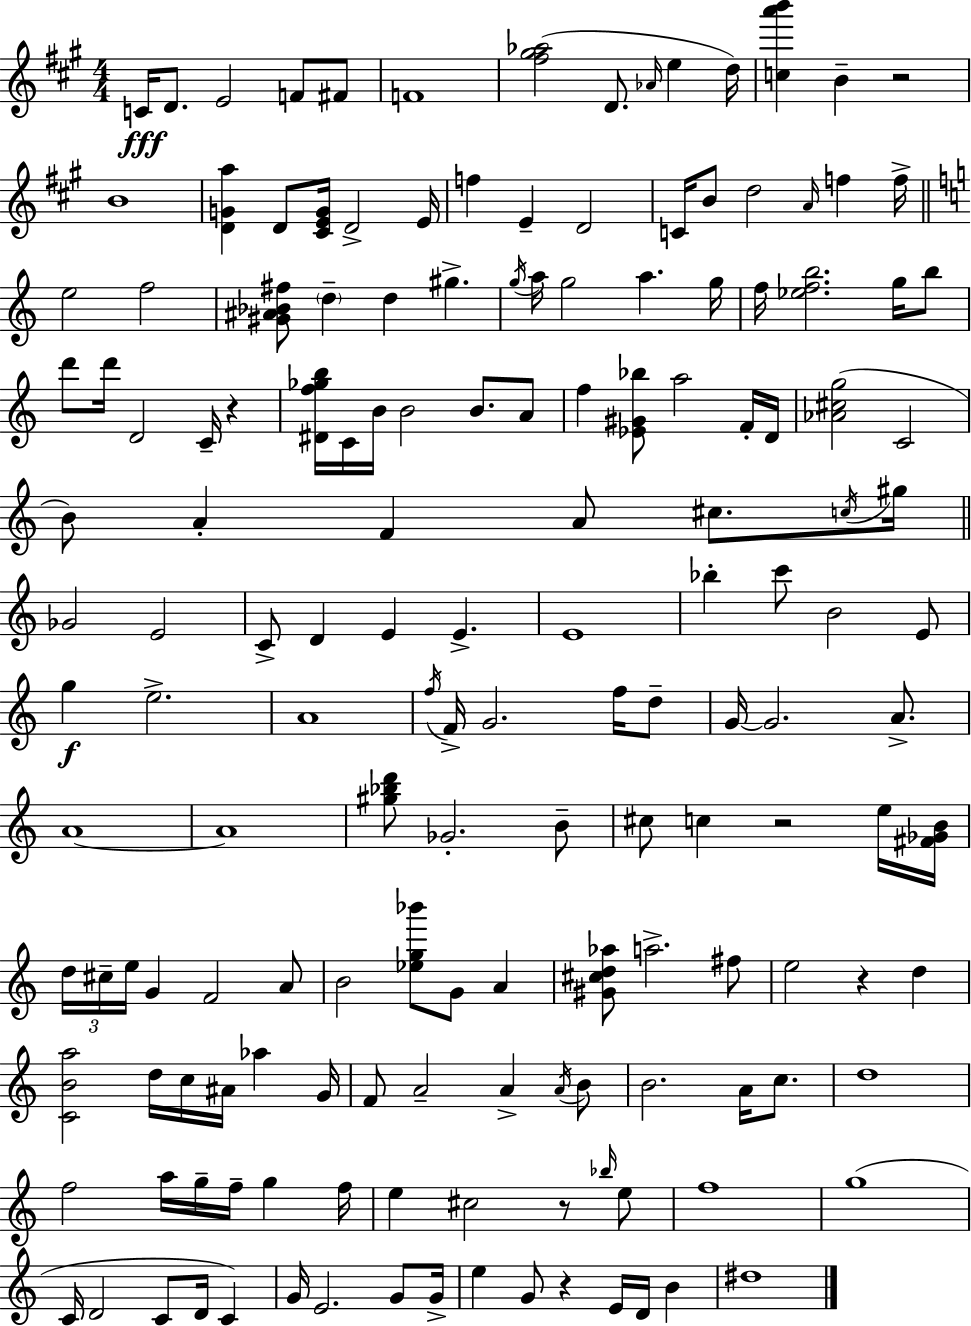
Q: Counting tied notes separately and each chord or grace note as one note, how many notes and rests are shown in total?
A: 161